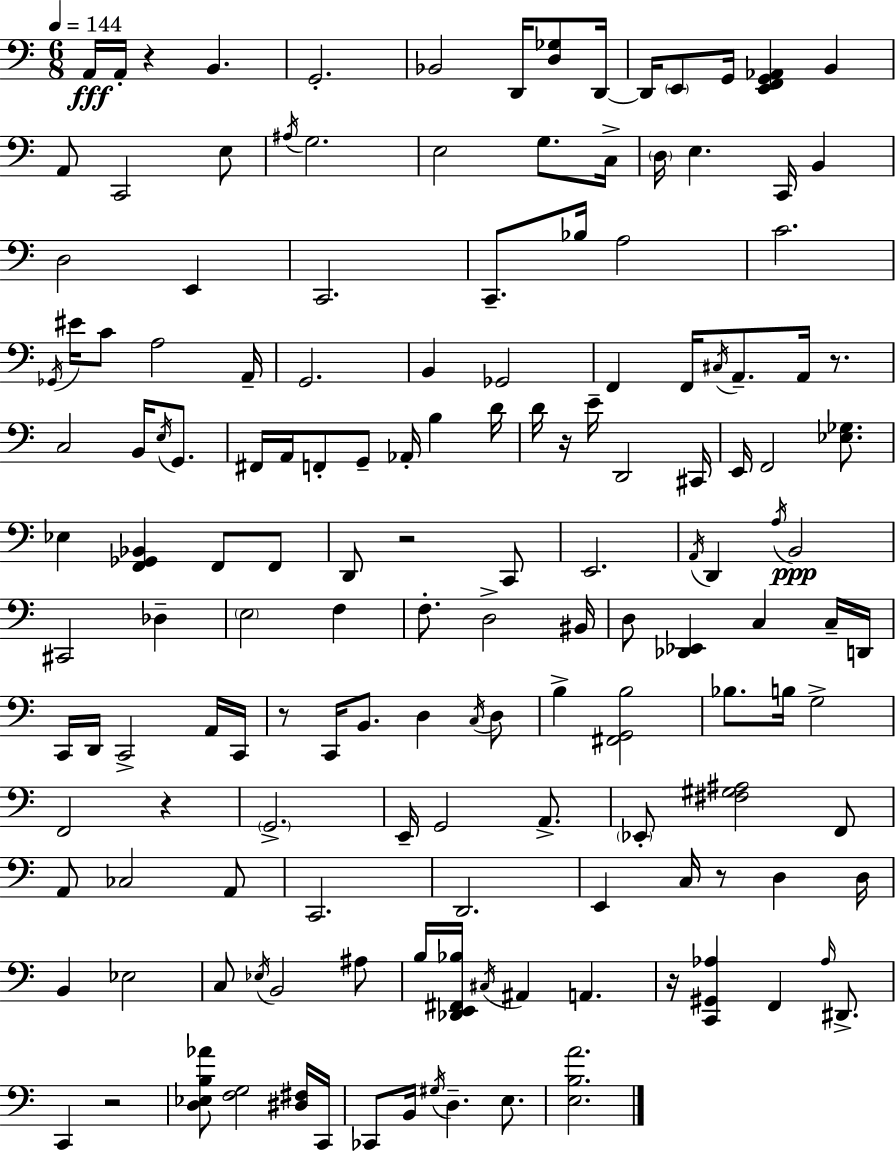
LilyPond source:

{
  \clef bass
  \numericTimeSignature
  \time 6/8
  \key c \major
  \tempo 4 = 144
  a,16\fff a,16-. r4 b,4. | g,2.-. | bes,2 d,16 <d ges>8 d,16~ | d,16 \parenthesize e,8 g,16 <e, f, g, aes,>4 b,4 | \break a,8 c,2 e8 | \acciaccatura { ais16 } g2. | e2 g8. c16-> | \parenthesize d16 e4. c,16 b,4 | \break d2 e,4 | c,2. | c,8.-- bes16 a2 | c'2. | \break \acciaccatura { ges,16 } eis'16 c'8 a2 a,16-- | g,2. | b,4 ges,2 | f,4 f,16 \acciaccatura { cis16 } a,8.-- a,16 r8. | \break c2 b,16 \acciaccatura { e16 } g,8. | fis,16 a,16 f,8-. g,8-- aes,16-. b4 d'16 | d'16 r16 e'16-- d,2 cis,16 | e,16 f,2 <ees ges>8. | \break ees4 <f, ges, bes,>4 f,8 f,8 | d,8 r2 c,8 | e,2. | \acciaccatura { a,16 } d,4 \acciaccatura { a16 }\ppp b,2 | \break cis,2 des4-- | \parenthesize e2 f4 | f8.-. d2-> bis,16 | d8 <des, ees,>4 c4 c16-- d,16 | \break c,16 d,16 c,2-> a,16 c,16 | r8 c,16 b,8. d4 \acciaccatura { c16 } d8 | b4-> <fis, g, b>2 | bes8. b16 g2-> | \break f,2 r4 | \parenthesize g,2.-> | e,16-- g,2 a,8.-> | \parenthesize ees,8-. <fis gis ais>2 f,8 | \break a,8 ces2 a,8 | c,2. | d,2. | e,4 c16 r8 d4 d16 | \break b,4 ees2 | c8 \acciaccatura { ees16 } b,2 ais8 | b16 <des, e, fis, bes>16 \acciaccatura { cis16 } ais,4 a,4. | r16 <c, gis, aes>4 f,4 \grace { aes16 } dis,8.-> | \break c,4 r2 | <d ees b aes'>8 <f g>2 <dis fis>16 c,16 | ces,8 b,16 \acciaccatura { gis16 } d4.-- e8. | <e b a'>2. | \break \bar "|."
}